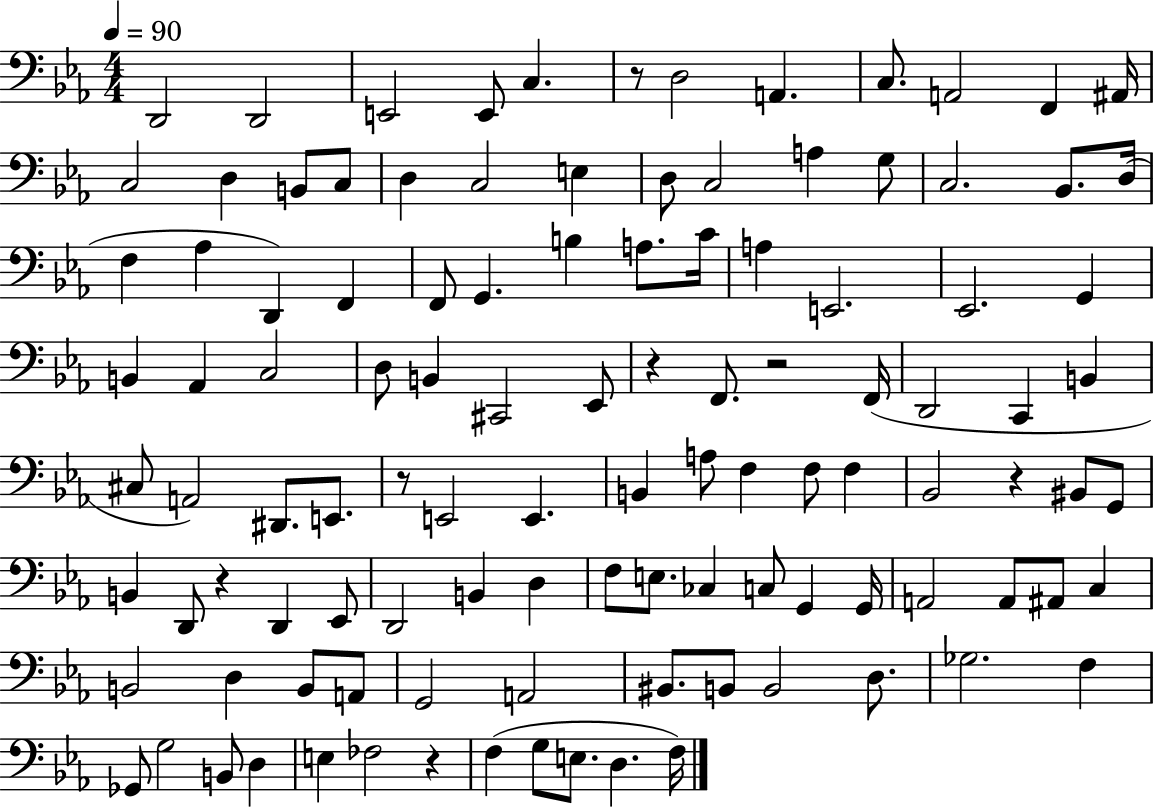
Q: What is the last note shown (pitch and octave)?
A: F3